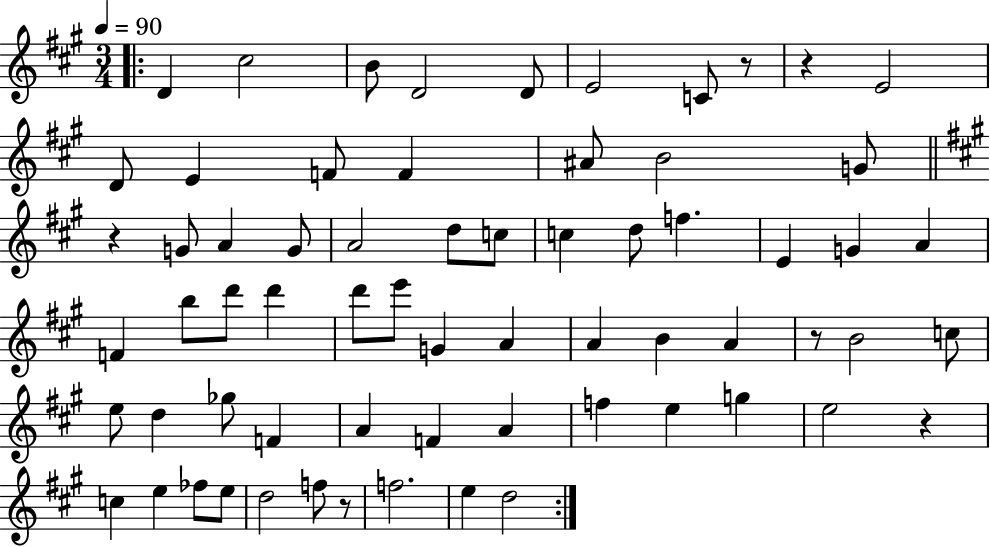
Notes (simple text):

D4/q C#5/h B4/e D4/h D4/e E4/h C4/e R/e R/q E4/h D4/e E4/q F4/e F4/q A#4/e B4/h G4/e R/q G4/e A4/q G4/e A4/h D5/e C5/e C5/q D5/e F5/q. E4/q G4/q A4/q F4/q B5/e D6/e D6/q D6/e E6/e G4/q A4/q A4/q B4/q A4/q R/e B4/h C5/e E5/e D5/q Gb5/e F4/q A4/q F4/q A4/q F5/q E5/q G5/q E5/h R/q C5/q E5/q Fb5/e E5/e D5/h F5/e R/e F5/h. E5/q D5/h